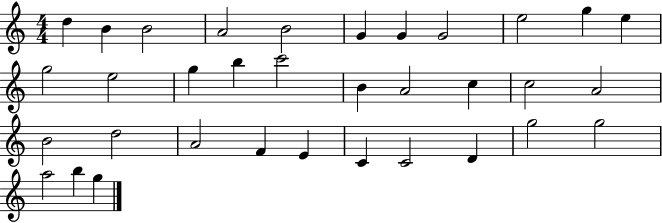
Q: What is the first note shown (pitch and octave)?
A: D5